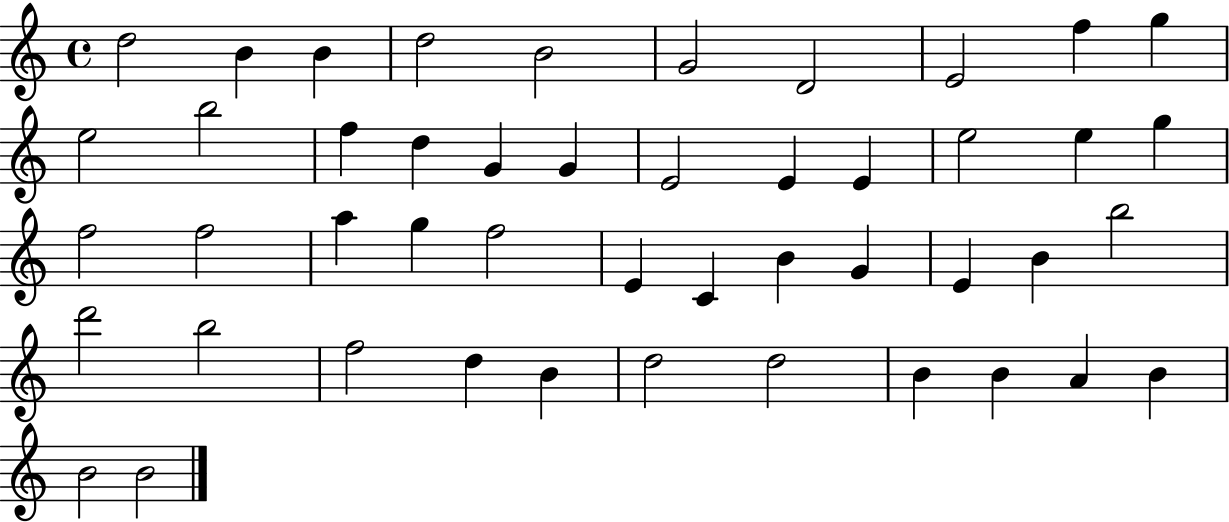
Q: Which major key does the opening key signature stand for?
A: C major